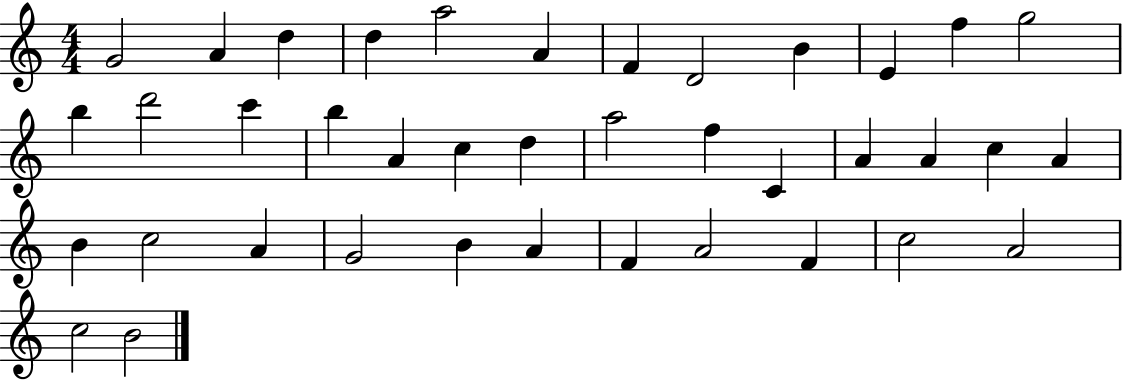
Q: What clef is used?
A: treble